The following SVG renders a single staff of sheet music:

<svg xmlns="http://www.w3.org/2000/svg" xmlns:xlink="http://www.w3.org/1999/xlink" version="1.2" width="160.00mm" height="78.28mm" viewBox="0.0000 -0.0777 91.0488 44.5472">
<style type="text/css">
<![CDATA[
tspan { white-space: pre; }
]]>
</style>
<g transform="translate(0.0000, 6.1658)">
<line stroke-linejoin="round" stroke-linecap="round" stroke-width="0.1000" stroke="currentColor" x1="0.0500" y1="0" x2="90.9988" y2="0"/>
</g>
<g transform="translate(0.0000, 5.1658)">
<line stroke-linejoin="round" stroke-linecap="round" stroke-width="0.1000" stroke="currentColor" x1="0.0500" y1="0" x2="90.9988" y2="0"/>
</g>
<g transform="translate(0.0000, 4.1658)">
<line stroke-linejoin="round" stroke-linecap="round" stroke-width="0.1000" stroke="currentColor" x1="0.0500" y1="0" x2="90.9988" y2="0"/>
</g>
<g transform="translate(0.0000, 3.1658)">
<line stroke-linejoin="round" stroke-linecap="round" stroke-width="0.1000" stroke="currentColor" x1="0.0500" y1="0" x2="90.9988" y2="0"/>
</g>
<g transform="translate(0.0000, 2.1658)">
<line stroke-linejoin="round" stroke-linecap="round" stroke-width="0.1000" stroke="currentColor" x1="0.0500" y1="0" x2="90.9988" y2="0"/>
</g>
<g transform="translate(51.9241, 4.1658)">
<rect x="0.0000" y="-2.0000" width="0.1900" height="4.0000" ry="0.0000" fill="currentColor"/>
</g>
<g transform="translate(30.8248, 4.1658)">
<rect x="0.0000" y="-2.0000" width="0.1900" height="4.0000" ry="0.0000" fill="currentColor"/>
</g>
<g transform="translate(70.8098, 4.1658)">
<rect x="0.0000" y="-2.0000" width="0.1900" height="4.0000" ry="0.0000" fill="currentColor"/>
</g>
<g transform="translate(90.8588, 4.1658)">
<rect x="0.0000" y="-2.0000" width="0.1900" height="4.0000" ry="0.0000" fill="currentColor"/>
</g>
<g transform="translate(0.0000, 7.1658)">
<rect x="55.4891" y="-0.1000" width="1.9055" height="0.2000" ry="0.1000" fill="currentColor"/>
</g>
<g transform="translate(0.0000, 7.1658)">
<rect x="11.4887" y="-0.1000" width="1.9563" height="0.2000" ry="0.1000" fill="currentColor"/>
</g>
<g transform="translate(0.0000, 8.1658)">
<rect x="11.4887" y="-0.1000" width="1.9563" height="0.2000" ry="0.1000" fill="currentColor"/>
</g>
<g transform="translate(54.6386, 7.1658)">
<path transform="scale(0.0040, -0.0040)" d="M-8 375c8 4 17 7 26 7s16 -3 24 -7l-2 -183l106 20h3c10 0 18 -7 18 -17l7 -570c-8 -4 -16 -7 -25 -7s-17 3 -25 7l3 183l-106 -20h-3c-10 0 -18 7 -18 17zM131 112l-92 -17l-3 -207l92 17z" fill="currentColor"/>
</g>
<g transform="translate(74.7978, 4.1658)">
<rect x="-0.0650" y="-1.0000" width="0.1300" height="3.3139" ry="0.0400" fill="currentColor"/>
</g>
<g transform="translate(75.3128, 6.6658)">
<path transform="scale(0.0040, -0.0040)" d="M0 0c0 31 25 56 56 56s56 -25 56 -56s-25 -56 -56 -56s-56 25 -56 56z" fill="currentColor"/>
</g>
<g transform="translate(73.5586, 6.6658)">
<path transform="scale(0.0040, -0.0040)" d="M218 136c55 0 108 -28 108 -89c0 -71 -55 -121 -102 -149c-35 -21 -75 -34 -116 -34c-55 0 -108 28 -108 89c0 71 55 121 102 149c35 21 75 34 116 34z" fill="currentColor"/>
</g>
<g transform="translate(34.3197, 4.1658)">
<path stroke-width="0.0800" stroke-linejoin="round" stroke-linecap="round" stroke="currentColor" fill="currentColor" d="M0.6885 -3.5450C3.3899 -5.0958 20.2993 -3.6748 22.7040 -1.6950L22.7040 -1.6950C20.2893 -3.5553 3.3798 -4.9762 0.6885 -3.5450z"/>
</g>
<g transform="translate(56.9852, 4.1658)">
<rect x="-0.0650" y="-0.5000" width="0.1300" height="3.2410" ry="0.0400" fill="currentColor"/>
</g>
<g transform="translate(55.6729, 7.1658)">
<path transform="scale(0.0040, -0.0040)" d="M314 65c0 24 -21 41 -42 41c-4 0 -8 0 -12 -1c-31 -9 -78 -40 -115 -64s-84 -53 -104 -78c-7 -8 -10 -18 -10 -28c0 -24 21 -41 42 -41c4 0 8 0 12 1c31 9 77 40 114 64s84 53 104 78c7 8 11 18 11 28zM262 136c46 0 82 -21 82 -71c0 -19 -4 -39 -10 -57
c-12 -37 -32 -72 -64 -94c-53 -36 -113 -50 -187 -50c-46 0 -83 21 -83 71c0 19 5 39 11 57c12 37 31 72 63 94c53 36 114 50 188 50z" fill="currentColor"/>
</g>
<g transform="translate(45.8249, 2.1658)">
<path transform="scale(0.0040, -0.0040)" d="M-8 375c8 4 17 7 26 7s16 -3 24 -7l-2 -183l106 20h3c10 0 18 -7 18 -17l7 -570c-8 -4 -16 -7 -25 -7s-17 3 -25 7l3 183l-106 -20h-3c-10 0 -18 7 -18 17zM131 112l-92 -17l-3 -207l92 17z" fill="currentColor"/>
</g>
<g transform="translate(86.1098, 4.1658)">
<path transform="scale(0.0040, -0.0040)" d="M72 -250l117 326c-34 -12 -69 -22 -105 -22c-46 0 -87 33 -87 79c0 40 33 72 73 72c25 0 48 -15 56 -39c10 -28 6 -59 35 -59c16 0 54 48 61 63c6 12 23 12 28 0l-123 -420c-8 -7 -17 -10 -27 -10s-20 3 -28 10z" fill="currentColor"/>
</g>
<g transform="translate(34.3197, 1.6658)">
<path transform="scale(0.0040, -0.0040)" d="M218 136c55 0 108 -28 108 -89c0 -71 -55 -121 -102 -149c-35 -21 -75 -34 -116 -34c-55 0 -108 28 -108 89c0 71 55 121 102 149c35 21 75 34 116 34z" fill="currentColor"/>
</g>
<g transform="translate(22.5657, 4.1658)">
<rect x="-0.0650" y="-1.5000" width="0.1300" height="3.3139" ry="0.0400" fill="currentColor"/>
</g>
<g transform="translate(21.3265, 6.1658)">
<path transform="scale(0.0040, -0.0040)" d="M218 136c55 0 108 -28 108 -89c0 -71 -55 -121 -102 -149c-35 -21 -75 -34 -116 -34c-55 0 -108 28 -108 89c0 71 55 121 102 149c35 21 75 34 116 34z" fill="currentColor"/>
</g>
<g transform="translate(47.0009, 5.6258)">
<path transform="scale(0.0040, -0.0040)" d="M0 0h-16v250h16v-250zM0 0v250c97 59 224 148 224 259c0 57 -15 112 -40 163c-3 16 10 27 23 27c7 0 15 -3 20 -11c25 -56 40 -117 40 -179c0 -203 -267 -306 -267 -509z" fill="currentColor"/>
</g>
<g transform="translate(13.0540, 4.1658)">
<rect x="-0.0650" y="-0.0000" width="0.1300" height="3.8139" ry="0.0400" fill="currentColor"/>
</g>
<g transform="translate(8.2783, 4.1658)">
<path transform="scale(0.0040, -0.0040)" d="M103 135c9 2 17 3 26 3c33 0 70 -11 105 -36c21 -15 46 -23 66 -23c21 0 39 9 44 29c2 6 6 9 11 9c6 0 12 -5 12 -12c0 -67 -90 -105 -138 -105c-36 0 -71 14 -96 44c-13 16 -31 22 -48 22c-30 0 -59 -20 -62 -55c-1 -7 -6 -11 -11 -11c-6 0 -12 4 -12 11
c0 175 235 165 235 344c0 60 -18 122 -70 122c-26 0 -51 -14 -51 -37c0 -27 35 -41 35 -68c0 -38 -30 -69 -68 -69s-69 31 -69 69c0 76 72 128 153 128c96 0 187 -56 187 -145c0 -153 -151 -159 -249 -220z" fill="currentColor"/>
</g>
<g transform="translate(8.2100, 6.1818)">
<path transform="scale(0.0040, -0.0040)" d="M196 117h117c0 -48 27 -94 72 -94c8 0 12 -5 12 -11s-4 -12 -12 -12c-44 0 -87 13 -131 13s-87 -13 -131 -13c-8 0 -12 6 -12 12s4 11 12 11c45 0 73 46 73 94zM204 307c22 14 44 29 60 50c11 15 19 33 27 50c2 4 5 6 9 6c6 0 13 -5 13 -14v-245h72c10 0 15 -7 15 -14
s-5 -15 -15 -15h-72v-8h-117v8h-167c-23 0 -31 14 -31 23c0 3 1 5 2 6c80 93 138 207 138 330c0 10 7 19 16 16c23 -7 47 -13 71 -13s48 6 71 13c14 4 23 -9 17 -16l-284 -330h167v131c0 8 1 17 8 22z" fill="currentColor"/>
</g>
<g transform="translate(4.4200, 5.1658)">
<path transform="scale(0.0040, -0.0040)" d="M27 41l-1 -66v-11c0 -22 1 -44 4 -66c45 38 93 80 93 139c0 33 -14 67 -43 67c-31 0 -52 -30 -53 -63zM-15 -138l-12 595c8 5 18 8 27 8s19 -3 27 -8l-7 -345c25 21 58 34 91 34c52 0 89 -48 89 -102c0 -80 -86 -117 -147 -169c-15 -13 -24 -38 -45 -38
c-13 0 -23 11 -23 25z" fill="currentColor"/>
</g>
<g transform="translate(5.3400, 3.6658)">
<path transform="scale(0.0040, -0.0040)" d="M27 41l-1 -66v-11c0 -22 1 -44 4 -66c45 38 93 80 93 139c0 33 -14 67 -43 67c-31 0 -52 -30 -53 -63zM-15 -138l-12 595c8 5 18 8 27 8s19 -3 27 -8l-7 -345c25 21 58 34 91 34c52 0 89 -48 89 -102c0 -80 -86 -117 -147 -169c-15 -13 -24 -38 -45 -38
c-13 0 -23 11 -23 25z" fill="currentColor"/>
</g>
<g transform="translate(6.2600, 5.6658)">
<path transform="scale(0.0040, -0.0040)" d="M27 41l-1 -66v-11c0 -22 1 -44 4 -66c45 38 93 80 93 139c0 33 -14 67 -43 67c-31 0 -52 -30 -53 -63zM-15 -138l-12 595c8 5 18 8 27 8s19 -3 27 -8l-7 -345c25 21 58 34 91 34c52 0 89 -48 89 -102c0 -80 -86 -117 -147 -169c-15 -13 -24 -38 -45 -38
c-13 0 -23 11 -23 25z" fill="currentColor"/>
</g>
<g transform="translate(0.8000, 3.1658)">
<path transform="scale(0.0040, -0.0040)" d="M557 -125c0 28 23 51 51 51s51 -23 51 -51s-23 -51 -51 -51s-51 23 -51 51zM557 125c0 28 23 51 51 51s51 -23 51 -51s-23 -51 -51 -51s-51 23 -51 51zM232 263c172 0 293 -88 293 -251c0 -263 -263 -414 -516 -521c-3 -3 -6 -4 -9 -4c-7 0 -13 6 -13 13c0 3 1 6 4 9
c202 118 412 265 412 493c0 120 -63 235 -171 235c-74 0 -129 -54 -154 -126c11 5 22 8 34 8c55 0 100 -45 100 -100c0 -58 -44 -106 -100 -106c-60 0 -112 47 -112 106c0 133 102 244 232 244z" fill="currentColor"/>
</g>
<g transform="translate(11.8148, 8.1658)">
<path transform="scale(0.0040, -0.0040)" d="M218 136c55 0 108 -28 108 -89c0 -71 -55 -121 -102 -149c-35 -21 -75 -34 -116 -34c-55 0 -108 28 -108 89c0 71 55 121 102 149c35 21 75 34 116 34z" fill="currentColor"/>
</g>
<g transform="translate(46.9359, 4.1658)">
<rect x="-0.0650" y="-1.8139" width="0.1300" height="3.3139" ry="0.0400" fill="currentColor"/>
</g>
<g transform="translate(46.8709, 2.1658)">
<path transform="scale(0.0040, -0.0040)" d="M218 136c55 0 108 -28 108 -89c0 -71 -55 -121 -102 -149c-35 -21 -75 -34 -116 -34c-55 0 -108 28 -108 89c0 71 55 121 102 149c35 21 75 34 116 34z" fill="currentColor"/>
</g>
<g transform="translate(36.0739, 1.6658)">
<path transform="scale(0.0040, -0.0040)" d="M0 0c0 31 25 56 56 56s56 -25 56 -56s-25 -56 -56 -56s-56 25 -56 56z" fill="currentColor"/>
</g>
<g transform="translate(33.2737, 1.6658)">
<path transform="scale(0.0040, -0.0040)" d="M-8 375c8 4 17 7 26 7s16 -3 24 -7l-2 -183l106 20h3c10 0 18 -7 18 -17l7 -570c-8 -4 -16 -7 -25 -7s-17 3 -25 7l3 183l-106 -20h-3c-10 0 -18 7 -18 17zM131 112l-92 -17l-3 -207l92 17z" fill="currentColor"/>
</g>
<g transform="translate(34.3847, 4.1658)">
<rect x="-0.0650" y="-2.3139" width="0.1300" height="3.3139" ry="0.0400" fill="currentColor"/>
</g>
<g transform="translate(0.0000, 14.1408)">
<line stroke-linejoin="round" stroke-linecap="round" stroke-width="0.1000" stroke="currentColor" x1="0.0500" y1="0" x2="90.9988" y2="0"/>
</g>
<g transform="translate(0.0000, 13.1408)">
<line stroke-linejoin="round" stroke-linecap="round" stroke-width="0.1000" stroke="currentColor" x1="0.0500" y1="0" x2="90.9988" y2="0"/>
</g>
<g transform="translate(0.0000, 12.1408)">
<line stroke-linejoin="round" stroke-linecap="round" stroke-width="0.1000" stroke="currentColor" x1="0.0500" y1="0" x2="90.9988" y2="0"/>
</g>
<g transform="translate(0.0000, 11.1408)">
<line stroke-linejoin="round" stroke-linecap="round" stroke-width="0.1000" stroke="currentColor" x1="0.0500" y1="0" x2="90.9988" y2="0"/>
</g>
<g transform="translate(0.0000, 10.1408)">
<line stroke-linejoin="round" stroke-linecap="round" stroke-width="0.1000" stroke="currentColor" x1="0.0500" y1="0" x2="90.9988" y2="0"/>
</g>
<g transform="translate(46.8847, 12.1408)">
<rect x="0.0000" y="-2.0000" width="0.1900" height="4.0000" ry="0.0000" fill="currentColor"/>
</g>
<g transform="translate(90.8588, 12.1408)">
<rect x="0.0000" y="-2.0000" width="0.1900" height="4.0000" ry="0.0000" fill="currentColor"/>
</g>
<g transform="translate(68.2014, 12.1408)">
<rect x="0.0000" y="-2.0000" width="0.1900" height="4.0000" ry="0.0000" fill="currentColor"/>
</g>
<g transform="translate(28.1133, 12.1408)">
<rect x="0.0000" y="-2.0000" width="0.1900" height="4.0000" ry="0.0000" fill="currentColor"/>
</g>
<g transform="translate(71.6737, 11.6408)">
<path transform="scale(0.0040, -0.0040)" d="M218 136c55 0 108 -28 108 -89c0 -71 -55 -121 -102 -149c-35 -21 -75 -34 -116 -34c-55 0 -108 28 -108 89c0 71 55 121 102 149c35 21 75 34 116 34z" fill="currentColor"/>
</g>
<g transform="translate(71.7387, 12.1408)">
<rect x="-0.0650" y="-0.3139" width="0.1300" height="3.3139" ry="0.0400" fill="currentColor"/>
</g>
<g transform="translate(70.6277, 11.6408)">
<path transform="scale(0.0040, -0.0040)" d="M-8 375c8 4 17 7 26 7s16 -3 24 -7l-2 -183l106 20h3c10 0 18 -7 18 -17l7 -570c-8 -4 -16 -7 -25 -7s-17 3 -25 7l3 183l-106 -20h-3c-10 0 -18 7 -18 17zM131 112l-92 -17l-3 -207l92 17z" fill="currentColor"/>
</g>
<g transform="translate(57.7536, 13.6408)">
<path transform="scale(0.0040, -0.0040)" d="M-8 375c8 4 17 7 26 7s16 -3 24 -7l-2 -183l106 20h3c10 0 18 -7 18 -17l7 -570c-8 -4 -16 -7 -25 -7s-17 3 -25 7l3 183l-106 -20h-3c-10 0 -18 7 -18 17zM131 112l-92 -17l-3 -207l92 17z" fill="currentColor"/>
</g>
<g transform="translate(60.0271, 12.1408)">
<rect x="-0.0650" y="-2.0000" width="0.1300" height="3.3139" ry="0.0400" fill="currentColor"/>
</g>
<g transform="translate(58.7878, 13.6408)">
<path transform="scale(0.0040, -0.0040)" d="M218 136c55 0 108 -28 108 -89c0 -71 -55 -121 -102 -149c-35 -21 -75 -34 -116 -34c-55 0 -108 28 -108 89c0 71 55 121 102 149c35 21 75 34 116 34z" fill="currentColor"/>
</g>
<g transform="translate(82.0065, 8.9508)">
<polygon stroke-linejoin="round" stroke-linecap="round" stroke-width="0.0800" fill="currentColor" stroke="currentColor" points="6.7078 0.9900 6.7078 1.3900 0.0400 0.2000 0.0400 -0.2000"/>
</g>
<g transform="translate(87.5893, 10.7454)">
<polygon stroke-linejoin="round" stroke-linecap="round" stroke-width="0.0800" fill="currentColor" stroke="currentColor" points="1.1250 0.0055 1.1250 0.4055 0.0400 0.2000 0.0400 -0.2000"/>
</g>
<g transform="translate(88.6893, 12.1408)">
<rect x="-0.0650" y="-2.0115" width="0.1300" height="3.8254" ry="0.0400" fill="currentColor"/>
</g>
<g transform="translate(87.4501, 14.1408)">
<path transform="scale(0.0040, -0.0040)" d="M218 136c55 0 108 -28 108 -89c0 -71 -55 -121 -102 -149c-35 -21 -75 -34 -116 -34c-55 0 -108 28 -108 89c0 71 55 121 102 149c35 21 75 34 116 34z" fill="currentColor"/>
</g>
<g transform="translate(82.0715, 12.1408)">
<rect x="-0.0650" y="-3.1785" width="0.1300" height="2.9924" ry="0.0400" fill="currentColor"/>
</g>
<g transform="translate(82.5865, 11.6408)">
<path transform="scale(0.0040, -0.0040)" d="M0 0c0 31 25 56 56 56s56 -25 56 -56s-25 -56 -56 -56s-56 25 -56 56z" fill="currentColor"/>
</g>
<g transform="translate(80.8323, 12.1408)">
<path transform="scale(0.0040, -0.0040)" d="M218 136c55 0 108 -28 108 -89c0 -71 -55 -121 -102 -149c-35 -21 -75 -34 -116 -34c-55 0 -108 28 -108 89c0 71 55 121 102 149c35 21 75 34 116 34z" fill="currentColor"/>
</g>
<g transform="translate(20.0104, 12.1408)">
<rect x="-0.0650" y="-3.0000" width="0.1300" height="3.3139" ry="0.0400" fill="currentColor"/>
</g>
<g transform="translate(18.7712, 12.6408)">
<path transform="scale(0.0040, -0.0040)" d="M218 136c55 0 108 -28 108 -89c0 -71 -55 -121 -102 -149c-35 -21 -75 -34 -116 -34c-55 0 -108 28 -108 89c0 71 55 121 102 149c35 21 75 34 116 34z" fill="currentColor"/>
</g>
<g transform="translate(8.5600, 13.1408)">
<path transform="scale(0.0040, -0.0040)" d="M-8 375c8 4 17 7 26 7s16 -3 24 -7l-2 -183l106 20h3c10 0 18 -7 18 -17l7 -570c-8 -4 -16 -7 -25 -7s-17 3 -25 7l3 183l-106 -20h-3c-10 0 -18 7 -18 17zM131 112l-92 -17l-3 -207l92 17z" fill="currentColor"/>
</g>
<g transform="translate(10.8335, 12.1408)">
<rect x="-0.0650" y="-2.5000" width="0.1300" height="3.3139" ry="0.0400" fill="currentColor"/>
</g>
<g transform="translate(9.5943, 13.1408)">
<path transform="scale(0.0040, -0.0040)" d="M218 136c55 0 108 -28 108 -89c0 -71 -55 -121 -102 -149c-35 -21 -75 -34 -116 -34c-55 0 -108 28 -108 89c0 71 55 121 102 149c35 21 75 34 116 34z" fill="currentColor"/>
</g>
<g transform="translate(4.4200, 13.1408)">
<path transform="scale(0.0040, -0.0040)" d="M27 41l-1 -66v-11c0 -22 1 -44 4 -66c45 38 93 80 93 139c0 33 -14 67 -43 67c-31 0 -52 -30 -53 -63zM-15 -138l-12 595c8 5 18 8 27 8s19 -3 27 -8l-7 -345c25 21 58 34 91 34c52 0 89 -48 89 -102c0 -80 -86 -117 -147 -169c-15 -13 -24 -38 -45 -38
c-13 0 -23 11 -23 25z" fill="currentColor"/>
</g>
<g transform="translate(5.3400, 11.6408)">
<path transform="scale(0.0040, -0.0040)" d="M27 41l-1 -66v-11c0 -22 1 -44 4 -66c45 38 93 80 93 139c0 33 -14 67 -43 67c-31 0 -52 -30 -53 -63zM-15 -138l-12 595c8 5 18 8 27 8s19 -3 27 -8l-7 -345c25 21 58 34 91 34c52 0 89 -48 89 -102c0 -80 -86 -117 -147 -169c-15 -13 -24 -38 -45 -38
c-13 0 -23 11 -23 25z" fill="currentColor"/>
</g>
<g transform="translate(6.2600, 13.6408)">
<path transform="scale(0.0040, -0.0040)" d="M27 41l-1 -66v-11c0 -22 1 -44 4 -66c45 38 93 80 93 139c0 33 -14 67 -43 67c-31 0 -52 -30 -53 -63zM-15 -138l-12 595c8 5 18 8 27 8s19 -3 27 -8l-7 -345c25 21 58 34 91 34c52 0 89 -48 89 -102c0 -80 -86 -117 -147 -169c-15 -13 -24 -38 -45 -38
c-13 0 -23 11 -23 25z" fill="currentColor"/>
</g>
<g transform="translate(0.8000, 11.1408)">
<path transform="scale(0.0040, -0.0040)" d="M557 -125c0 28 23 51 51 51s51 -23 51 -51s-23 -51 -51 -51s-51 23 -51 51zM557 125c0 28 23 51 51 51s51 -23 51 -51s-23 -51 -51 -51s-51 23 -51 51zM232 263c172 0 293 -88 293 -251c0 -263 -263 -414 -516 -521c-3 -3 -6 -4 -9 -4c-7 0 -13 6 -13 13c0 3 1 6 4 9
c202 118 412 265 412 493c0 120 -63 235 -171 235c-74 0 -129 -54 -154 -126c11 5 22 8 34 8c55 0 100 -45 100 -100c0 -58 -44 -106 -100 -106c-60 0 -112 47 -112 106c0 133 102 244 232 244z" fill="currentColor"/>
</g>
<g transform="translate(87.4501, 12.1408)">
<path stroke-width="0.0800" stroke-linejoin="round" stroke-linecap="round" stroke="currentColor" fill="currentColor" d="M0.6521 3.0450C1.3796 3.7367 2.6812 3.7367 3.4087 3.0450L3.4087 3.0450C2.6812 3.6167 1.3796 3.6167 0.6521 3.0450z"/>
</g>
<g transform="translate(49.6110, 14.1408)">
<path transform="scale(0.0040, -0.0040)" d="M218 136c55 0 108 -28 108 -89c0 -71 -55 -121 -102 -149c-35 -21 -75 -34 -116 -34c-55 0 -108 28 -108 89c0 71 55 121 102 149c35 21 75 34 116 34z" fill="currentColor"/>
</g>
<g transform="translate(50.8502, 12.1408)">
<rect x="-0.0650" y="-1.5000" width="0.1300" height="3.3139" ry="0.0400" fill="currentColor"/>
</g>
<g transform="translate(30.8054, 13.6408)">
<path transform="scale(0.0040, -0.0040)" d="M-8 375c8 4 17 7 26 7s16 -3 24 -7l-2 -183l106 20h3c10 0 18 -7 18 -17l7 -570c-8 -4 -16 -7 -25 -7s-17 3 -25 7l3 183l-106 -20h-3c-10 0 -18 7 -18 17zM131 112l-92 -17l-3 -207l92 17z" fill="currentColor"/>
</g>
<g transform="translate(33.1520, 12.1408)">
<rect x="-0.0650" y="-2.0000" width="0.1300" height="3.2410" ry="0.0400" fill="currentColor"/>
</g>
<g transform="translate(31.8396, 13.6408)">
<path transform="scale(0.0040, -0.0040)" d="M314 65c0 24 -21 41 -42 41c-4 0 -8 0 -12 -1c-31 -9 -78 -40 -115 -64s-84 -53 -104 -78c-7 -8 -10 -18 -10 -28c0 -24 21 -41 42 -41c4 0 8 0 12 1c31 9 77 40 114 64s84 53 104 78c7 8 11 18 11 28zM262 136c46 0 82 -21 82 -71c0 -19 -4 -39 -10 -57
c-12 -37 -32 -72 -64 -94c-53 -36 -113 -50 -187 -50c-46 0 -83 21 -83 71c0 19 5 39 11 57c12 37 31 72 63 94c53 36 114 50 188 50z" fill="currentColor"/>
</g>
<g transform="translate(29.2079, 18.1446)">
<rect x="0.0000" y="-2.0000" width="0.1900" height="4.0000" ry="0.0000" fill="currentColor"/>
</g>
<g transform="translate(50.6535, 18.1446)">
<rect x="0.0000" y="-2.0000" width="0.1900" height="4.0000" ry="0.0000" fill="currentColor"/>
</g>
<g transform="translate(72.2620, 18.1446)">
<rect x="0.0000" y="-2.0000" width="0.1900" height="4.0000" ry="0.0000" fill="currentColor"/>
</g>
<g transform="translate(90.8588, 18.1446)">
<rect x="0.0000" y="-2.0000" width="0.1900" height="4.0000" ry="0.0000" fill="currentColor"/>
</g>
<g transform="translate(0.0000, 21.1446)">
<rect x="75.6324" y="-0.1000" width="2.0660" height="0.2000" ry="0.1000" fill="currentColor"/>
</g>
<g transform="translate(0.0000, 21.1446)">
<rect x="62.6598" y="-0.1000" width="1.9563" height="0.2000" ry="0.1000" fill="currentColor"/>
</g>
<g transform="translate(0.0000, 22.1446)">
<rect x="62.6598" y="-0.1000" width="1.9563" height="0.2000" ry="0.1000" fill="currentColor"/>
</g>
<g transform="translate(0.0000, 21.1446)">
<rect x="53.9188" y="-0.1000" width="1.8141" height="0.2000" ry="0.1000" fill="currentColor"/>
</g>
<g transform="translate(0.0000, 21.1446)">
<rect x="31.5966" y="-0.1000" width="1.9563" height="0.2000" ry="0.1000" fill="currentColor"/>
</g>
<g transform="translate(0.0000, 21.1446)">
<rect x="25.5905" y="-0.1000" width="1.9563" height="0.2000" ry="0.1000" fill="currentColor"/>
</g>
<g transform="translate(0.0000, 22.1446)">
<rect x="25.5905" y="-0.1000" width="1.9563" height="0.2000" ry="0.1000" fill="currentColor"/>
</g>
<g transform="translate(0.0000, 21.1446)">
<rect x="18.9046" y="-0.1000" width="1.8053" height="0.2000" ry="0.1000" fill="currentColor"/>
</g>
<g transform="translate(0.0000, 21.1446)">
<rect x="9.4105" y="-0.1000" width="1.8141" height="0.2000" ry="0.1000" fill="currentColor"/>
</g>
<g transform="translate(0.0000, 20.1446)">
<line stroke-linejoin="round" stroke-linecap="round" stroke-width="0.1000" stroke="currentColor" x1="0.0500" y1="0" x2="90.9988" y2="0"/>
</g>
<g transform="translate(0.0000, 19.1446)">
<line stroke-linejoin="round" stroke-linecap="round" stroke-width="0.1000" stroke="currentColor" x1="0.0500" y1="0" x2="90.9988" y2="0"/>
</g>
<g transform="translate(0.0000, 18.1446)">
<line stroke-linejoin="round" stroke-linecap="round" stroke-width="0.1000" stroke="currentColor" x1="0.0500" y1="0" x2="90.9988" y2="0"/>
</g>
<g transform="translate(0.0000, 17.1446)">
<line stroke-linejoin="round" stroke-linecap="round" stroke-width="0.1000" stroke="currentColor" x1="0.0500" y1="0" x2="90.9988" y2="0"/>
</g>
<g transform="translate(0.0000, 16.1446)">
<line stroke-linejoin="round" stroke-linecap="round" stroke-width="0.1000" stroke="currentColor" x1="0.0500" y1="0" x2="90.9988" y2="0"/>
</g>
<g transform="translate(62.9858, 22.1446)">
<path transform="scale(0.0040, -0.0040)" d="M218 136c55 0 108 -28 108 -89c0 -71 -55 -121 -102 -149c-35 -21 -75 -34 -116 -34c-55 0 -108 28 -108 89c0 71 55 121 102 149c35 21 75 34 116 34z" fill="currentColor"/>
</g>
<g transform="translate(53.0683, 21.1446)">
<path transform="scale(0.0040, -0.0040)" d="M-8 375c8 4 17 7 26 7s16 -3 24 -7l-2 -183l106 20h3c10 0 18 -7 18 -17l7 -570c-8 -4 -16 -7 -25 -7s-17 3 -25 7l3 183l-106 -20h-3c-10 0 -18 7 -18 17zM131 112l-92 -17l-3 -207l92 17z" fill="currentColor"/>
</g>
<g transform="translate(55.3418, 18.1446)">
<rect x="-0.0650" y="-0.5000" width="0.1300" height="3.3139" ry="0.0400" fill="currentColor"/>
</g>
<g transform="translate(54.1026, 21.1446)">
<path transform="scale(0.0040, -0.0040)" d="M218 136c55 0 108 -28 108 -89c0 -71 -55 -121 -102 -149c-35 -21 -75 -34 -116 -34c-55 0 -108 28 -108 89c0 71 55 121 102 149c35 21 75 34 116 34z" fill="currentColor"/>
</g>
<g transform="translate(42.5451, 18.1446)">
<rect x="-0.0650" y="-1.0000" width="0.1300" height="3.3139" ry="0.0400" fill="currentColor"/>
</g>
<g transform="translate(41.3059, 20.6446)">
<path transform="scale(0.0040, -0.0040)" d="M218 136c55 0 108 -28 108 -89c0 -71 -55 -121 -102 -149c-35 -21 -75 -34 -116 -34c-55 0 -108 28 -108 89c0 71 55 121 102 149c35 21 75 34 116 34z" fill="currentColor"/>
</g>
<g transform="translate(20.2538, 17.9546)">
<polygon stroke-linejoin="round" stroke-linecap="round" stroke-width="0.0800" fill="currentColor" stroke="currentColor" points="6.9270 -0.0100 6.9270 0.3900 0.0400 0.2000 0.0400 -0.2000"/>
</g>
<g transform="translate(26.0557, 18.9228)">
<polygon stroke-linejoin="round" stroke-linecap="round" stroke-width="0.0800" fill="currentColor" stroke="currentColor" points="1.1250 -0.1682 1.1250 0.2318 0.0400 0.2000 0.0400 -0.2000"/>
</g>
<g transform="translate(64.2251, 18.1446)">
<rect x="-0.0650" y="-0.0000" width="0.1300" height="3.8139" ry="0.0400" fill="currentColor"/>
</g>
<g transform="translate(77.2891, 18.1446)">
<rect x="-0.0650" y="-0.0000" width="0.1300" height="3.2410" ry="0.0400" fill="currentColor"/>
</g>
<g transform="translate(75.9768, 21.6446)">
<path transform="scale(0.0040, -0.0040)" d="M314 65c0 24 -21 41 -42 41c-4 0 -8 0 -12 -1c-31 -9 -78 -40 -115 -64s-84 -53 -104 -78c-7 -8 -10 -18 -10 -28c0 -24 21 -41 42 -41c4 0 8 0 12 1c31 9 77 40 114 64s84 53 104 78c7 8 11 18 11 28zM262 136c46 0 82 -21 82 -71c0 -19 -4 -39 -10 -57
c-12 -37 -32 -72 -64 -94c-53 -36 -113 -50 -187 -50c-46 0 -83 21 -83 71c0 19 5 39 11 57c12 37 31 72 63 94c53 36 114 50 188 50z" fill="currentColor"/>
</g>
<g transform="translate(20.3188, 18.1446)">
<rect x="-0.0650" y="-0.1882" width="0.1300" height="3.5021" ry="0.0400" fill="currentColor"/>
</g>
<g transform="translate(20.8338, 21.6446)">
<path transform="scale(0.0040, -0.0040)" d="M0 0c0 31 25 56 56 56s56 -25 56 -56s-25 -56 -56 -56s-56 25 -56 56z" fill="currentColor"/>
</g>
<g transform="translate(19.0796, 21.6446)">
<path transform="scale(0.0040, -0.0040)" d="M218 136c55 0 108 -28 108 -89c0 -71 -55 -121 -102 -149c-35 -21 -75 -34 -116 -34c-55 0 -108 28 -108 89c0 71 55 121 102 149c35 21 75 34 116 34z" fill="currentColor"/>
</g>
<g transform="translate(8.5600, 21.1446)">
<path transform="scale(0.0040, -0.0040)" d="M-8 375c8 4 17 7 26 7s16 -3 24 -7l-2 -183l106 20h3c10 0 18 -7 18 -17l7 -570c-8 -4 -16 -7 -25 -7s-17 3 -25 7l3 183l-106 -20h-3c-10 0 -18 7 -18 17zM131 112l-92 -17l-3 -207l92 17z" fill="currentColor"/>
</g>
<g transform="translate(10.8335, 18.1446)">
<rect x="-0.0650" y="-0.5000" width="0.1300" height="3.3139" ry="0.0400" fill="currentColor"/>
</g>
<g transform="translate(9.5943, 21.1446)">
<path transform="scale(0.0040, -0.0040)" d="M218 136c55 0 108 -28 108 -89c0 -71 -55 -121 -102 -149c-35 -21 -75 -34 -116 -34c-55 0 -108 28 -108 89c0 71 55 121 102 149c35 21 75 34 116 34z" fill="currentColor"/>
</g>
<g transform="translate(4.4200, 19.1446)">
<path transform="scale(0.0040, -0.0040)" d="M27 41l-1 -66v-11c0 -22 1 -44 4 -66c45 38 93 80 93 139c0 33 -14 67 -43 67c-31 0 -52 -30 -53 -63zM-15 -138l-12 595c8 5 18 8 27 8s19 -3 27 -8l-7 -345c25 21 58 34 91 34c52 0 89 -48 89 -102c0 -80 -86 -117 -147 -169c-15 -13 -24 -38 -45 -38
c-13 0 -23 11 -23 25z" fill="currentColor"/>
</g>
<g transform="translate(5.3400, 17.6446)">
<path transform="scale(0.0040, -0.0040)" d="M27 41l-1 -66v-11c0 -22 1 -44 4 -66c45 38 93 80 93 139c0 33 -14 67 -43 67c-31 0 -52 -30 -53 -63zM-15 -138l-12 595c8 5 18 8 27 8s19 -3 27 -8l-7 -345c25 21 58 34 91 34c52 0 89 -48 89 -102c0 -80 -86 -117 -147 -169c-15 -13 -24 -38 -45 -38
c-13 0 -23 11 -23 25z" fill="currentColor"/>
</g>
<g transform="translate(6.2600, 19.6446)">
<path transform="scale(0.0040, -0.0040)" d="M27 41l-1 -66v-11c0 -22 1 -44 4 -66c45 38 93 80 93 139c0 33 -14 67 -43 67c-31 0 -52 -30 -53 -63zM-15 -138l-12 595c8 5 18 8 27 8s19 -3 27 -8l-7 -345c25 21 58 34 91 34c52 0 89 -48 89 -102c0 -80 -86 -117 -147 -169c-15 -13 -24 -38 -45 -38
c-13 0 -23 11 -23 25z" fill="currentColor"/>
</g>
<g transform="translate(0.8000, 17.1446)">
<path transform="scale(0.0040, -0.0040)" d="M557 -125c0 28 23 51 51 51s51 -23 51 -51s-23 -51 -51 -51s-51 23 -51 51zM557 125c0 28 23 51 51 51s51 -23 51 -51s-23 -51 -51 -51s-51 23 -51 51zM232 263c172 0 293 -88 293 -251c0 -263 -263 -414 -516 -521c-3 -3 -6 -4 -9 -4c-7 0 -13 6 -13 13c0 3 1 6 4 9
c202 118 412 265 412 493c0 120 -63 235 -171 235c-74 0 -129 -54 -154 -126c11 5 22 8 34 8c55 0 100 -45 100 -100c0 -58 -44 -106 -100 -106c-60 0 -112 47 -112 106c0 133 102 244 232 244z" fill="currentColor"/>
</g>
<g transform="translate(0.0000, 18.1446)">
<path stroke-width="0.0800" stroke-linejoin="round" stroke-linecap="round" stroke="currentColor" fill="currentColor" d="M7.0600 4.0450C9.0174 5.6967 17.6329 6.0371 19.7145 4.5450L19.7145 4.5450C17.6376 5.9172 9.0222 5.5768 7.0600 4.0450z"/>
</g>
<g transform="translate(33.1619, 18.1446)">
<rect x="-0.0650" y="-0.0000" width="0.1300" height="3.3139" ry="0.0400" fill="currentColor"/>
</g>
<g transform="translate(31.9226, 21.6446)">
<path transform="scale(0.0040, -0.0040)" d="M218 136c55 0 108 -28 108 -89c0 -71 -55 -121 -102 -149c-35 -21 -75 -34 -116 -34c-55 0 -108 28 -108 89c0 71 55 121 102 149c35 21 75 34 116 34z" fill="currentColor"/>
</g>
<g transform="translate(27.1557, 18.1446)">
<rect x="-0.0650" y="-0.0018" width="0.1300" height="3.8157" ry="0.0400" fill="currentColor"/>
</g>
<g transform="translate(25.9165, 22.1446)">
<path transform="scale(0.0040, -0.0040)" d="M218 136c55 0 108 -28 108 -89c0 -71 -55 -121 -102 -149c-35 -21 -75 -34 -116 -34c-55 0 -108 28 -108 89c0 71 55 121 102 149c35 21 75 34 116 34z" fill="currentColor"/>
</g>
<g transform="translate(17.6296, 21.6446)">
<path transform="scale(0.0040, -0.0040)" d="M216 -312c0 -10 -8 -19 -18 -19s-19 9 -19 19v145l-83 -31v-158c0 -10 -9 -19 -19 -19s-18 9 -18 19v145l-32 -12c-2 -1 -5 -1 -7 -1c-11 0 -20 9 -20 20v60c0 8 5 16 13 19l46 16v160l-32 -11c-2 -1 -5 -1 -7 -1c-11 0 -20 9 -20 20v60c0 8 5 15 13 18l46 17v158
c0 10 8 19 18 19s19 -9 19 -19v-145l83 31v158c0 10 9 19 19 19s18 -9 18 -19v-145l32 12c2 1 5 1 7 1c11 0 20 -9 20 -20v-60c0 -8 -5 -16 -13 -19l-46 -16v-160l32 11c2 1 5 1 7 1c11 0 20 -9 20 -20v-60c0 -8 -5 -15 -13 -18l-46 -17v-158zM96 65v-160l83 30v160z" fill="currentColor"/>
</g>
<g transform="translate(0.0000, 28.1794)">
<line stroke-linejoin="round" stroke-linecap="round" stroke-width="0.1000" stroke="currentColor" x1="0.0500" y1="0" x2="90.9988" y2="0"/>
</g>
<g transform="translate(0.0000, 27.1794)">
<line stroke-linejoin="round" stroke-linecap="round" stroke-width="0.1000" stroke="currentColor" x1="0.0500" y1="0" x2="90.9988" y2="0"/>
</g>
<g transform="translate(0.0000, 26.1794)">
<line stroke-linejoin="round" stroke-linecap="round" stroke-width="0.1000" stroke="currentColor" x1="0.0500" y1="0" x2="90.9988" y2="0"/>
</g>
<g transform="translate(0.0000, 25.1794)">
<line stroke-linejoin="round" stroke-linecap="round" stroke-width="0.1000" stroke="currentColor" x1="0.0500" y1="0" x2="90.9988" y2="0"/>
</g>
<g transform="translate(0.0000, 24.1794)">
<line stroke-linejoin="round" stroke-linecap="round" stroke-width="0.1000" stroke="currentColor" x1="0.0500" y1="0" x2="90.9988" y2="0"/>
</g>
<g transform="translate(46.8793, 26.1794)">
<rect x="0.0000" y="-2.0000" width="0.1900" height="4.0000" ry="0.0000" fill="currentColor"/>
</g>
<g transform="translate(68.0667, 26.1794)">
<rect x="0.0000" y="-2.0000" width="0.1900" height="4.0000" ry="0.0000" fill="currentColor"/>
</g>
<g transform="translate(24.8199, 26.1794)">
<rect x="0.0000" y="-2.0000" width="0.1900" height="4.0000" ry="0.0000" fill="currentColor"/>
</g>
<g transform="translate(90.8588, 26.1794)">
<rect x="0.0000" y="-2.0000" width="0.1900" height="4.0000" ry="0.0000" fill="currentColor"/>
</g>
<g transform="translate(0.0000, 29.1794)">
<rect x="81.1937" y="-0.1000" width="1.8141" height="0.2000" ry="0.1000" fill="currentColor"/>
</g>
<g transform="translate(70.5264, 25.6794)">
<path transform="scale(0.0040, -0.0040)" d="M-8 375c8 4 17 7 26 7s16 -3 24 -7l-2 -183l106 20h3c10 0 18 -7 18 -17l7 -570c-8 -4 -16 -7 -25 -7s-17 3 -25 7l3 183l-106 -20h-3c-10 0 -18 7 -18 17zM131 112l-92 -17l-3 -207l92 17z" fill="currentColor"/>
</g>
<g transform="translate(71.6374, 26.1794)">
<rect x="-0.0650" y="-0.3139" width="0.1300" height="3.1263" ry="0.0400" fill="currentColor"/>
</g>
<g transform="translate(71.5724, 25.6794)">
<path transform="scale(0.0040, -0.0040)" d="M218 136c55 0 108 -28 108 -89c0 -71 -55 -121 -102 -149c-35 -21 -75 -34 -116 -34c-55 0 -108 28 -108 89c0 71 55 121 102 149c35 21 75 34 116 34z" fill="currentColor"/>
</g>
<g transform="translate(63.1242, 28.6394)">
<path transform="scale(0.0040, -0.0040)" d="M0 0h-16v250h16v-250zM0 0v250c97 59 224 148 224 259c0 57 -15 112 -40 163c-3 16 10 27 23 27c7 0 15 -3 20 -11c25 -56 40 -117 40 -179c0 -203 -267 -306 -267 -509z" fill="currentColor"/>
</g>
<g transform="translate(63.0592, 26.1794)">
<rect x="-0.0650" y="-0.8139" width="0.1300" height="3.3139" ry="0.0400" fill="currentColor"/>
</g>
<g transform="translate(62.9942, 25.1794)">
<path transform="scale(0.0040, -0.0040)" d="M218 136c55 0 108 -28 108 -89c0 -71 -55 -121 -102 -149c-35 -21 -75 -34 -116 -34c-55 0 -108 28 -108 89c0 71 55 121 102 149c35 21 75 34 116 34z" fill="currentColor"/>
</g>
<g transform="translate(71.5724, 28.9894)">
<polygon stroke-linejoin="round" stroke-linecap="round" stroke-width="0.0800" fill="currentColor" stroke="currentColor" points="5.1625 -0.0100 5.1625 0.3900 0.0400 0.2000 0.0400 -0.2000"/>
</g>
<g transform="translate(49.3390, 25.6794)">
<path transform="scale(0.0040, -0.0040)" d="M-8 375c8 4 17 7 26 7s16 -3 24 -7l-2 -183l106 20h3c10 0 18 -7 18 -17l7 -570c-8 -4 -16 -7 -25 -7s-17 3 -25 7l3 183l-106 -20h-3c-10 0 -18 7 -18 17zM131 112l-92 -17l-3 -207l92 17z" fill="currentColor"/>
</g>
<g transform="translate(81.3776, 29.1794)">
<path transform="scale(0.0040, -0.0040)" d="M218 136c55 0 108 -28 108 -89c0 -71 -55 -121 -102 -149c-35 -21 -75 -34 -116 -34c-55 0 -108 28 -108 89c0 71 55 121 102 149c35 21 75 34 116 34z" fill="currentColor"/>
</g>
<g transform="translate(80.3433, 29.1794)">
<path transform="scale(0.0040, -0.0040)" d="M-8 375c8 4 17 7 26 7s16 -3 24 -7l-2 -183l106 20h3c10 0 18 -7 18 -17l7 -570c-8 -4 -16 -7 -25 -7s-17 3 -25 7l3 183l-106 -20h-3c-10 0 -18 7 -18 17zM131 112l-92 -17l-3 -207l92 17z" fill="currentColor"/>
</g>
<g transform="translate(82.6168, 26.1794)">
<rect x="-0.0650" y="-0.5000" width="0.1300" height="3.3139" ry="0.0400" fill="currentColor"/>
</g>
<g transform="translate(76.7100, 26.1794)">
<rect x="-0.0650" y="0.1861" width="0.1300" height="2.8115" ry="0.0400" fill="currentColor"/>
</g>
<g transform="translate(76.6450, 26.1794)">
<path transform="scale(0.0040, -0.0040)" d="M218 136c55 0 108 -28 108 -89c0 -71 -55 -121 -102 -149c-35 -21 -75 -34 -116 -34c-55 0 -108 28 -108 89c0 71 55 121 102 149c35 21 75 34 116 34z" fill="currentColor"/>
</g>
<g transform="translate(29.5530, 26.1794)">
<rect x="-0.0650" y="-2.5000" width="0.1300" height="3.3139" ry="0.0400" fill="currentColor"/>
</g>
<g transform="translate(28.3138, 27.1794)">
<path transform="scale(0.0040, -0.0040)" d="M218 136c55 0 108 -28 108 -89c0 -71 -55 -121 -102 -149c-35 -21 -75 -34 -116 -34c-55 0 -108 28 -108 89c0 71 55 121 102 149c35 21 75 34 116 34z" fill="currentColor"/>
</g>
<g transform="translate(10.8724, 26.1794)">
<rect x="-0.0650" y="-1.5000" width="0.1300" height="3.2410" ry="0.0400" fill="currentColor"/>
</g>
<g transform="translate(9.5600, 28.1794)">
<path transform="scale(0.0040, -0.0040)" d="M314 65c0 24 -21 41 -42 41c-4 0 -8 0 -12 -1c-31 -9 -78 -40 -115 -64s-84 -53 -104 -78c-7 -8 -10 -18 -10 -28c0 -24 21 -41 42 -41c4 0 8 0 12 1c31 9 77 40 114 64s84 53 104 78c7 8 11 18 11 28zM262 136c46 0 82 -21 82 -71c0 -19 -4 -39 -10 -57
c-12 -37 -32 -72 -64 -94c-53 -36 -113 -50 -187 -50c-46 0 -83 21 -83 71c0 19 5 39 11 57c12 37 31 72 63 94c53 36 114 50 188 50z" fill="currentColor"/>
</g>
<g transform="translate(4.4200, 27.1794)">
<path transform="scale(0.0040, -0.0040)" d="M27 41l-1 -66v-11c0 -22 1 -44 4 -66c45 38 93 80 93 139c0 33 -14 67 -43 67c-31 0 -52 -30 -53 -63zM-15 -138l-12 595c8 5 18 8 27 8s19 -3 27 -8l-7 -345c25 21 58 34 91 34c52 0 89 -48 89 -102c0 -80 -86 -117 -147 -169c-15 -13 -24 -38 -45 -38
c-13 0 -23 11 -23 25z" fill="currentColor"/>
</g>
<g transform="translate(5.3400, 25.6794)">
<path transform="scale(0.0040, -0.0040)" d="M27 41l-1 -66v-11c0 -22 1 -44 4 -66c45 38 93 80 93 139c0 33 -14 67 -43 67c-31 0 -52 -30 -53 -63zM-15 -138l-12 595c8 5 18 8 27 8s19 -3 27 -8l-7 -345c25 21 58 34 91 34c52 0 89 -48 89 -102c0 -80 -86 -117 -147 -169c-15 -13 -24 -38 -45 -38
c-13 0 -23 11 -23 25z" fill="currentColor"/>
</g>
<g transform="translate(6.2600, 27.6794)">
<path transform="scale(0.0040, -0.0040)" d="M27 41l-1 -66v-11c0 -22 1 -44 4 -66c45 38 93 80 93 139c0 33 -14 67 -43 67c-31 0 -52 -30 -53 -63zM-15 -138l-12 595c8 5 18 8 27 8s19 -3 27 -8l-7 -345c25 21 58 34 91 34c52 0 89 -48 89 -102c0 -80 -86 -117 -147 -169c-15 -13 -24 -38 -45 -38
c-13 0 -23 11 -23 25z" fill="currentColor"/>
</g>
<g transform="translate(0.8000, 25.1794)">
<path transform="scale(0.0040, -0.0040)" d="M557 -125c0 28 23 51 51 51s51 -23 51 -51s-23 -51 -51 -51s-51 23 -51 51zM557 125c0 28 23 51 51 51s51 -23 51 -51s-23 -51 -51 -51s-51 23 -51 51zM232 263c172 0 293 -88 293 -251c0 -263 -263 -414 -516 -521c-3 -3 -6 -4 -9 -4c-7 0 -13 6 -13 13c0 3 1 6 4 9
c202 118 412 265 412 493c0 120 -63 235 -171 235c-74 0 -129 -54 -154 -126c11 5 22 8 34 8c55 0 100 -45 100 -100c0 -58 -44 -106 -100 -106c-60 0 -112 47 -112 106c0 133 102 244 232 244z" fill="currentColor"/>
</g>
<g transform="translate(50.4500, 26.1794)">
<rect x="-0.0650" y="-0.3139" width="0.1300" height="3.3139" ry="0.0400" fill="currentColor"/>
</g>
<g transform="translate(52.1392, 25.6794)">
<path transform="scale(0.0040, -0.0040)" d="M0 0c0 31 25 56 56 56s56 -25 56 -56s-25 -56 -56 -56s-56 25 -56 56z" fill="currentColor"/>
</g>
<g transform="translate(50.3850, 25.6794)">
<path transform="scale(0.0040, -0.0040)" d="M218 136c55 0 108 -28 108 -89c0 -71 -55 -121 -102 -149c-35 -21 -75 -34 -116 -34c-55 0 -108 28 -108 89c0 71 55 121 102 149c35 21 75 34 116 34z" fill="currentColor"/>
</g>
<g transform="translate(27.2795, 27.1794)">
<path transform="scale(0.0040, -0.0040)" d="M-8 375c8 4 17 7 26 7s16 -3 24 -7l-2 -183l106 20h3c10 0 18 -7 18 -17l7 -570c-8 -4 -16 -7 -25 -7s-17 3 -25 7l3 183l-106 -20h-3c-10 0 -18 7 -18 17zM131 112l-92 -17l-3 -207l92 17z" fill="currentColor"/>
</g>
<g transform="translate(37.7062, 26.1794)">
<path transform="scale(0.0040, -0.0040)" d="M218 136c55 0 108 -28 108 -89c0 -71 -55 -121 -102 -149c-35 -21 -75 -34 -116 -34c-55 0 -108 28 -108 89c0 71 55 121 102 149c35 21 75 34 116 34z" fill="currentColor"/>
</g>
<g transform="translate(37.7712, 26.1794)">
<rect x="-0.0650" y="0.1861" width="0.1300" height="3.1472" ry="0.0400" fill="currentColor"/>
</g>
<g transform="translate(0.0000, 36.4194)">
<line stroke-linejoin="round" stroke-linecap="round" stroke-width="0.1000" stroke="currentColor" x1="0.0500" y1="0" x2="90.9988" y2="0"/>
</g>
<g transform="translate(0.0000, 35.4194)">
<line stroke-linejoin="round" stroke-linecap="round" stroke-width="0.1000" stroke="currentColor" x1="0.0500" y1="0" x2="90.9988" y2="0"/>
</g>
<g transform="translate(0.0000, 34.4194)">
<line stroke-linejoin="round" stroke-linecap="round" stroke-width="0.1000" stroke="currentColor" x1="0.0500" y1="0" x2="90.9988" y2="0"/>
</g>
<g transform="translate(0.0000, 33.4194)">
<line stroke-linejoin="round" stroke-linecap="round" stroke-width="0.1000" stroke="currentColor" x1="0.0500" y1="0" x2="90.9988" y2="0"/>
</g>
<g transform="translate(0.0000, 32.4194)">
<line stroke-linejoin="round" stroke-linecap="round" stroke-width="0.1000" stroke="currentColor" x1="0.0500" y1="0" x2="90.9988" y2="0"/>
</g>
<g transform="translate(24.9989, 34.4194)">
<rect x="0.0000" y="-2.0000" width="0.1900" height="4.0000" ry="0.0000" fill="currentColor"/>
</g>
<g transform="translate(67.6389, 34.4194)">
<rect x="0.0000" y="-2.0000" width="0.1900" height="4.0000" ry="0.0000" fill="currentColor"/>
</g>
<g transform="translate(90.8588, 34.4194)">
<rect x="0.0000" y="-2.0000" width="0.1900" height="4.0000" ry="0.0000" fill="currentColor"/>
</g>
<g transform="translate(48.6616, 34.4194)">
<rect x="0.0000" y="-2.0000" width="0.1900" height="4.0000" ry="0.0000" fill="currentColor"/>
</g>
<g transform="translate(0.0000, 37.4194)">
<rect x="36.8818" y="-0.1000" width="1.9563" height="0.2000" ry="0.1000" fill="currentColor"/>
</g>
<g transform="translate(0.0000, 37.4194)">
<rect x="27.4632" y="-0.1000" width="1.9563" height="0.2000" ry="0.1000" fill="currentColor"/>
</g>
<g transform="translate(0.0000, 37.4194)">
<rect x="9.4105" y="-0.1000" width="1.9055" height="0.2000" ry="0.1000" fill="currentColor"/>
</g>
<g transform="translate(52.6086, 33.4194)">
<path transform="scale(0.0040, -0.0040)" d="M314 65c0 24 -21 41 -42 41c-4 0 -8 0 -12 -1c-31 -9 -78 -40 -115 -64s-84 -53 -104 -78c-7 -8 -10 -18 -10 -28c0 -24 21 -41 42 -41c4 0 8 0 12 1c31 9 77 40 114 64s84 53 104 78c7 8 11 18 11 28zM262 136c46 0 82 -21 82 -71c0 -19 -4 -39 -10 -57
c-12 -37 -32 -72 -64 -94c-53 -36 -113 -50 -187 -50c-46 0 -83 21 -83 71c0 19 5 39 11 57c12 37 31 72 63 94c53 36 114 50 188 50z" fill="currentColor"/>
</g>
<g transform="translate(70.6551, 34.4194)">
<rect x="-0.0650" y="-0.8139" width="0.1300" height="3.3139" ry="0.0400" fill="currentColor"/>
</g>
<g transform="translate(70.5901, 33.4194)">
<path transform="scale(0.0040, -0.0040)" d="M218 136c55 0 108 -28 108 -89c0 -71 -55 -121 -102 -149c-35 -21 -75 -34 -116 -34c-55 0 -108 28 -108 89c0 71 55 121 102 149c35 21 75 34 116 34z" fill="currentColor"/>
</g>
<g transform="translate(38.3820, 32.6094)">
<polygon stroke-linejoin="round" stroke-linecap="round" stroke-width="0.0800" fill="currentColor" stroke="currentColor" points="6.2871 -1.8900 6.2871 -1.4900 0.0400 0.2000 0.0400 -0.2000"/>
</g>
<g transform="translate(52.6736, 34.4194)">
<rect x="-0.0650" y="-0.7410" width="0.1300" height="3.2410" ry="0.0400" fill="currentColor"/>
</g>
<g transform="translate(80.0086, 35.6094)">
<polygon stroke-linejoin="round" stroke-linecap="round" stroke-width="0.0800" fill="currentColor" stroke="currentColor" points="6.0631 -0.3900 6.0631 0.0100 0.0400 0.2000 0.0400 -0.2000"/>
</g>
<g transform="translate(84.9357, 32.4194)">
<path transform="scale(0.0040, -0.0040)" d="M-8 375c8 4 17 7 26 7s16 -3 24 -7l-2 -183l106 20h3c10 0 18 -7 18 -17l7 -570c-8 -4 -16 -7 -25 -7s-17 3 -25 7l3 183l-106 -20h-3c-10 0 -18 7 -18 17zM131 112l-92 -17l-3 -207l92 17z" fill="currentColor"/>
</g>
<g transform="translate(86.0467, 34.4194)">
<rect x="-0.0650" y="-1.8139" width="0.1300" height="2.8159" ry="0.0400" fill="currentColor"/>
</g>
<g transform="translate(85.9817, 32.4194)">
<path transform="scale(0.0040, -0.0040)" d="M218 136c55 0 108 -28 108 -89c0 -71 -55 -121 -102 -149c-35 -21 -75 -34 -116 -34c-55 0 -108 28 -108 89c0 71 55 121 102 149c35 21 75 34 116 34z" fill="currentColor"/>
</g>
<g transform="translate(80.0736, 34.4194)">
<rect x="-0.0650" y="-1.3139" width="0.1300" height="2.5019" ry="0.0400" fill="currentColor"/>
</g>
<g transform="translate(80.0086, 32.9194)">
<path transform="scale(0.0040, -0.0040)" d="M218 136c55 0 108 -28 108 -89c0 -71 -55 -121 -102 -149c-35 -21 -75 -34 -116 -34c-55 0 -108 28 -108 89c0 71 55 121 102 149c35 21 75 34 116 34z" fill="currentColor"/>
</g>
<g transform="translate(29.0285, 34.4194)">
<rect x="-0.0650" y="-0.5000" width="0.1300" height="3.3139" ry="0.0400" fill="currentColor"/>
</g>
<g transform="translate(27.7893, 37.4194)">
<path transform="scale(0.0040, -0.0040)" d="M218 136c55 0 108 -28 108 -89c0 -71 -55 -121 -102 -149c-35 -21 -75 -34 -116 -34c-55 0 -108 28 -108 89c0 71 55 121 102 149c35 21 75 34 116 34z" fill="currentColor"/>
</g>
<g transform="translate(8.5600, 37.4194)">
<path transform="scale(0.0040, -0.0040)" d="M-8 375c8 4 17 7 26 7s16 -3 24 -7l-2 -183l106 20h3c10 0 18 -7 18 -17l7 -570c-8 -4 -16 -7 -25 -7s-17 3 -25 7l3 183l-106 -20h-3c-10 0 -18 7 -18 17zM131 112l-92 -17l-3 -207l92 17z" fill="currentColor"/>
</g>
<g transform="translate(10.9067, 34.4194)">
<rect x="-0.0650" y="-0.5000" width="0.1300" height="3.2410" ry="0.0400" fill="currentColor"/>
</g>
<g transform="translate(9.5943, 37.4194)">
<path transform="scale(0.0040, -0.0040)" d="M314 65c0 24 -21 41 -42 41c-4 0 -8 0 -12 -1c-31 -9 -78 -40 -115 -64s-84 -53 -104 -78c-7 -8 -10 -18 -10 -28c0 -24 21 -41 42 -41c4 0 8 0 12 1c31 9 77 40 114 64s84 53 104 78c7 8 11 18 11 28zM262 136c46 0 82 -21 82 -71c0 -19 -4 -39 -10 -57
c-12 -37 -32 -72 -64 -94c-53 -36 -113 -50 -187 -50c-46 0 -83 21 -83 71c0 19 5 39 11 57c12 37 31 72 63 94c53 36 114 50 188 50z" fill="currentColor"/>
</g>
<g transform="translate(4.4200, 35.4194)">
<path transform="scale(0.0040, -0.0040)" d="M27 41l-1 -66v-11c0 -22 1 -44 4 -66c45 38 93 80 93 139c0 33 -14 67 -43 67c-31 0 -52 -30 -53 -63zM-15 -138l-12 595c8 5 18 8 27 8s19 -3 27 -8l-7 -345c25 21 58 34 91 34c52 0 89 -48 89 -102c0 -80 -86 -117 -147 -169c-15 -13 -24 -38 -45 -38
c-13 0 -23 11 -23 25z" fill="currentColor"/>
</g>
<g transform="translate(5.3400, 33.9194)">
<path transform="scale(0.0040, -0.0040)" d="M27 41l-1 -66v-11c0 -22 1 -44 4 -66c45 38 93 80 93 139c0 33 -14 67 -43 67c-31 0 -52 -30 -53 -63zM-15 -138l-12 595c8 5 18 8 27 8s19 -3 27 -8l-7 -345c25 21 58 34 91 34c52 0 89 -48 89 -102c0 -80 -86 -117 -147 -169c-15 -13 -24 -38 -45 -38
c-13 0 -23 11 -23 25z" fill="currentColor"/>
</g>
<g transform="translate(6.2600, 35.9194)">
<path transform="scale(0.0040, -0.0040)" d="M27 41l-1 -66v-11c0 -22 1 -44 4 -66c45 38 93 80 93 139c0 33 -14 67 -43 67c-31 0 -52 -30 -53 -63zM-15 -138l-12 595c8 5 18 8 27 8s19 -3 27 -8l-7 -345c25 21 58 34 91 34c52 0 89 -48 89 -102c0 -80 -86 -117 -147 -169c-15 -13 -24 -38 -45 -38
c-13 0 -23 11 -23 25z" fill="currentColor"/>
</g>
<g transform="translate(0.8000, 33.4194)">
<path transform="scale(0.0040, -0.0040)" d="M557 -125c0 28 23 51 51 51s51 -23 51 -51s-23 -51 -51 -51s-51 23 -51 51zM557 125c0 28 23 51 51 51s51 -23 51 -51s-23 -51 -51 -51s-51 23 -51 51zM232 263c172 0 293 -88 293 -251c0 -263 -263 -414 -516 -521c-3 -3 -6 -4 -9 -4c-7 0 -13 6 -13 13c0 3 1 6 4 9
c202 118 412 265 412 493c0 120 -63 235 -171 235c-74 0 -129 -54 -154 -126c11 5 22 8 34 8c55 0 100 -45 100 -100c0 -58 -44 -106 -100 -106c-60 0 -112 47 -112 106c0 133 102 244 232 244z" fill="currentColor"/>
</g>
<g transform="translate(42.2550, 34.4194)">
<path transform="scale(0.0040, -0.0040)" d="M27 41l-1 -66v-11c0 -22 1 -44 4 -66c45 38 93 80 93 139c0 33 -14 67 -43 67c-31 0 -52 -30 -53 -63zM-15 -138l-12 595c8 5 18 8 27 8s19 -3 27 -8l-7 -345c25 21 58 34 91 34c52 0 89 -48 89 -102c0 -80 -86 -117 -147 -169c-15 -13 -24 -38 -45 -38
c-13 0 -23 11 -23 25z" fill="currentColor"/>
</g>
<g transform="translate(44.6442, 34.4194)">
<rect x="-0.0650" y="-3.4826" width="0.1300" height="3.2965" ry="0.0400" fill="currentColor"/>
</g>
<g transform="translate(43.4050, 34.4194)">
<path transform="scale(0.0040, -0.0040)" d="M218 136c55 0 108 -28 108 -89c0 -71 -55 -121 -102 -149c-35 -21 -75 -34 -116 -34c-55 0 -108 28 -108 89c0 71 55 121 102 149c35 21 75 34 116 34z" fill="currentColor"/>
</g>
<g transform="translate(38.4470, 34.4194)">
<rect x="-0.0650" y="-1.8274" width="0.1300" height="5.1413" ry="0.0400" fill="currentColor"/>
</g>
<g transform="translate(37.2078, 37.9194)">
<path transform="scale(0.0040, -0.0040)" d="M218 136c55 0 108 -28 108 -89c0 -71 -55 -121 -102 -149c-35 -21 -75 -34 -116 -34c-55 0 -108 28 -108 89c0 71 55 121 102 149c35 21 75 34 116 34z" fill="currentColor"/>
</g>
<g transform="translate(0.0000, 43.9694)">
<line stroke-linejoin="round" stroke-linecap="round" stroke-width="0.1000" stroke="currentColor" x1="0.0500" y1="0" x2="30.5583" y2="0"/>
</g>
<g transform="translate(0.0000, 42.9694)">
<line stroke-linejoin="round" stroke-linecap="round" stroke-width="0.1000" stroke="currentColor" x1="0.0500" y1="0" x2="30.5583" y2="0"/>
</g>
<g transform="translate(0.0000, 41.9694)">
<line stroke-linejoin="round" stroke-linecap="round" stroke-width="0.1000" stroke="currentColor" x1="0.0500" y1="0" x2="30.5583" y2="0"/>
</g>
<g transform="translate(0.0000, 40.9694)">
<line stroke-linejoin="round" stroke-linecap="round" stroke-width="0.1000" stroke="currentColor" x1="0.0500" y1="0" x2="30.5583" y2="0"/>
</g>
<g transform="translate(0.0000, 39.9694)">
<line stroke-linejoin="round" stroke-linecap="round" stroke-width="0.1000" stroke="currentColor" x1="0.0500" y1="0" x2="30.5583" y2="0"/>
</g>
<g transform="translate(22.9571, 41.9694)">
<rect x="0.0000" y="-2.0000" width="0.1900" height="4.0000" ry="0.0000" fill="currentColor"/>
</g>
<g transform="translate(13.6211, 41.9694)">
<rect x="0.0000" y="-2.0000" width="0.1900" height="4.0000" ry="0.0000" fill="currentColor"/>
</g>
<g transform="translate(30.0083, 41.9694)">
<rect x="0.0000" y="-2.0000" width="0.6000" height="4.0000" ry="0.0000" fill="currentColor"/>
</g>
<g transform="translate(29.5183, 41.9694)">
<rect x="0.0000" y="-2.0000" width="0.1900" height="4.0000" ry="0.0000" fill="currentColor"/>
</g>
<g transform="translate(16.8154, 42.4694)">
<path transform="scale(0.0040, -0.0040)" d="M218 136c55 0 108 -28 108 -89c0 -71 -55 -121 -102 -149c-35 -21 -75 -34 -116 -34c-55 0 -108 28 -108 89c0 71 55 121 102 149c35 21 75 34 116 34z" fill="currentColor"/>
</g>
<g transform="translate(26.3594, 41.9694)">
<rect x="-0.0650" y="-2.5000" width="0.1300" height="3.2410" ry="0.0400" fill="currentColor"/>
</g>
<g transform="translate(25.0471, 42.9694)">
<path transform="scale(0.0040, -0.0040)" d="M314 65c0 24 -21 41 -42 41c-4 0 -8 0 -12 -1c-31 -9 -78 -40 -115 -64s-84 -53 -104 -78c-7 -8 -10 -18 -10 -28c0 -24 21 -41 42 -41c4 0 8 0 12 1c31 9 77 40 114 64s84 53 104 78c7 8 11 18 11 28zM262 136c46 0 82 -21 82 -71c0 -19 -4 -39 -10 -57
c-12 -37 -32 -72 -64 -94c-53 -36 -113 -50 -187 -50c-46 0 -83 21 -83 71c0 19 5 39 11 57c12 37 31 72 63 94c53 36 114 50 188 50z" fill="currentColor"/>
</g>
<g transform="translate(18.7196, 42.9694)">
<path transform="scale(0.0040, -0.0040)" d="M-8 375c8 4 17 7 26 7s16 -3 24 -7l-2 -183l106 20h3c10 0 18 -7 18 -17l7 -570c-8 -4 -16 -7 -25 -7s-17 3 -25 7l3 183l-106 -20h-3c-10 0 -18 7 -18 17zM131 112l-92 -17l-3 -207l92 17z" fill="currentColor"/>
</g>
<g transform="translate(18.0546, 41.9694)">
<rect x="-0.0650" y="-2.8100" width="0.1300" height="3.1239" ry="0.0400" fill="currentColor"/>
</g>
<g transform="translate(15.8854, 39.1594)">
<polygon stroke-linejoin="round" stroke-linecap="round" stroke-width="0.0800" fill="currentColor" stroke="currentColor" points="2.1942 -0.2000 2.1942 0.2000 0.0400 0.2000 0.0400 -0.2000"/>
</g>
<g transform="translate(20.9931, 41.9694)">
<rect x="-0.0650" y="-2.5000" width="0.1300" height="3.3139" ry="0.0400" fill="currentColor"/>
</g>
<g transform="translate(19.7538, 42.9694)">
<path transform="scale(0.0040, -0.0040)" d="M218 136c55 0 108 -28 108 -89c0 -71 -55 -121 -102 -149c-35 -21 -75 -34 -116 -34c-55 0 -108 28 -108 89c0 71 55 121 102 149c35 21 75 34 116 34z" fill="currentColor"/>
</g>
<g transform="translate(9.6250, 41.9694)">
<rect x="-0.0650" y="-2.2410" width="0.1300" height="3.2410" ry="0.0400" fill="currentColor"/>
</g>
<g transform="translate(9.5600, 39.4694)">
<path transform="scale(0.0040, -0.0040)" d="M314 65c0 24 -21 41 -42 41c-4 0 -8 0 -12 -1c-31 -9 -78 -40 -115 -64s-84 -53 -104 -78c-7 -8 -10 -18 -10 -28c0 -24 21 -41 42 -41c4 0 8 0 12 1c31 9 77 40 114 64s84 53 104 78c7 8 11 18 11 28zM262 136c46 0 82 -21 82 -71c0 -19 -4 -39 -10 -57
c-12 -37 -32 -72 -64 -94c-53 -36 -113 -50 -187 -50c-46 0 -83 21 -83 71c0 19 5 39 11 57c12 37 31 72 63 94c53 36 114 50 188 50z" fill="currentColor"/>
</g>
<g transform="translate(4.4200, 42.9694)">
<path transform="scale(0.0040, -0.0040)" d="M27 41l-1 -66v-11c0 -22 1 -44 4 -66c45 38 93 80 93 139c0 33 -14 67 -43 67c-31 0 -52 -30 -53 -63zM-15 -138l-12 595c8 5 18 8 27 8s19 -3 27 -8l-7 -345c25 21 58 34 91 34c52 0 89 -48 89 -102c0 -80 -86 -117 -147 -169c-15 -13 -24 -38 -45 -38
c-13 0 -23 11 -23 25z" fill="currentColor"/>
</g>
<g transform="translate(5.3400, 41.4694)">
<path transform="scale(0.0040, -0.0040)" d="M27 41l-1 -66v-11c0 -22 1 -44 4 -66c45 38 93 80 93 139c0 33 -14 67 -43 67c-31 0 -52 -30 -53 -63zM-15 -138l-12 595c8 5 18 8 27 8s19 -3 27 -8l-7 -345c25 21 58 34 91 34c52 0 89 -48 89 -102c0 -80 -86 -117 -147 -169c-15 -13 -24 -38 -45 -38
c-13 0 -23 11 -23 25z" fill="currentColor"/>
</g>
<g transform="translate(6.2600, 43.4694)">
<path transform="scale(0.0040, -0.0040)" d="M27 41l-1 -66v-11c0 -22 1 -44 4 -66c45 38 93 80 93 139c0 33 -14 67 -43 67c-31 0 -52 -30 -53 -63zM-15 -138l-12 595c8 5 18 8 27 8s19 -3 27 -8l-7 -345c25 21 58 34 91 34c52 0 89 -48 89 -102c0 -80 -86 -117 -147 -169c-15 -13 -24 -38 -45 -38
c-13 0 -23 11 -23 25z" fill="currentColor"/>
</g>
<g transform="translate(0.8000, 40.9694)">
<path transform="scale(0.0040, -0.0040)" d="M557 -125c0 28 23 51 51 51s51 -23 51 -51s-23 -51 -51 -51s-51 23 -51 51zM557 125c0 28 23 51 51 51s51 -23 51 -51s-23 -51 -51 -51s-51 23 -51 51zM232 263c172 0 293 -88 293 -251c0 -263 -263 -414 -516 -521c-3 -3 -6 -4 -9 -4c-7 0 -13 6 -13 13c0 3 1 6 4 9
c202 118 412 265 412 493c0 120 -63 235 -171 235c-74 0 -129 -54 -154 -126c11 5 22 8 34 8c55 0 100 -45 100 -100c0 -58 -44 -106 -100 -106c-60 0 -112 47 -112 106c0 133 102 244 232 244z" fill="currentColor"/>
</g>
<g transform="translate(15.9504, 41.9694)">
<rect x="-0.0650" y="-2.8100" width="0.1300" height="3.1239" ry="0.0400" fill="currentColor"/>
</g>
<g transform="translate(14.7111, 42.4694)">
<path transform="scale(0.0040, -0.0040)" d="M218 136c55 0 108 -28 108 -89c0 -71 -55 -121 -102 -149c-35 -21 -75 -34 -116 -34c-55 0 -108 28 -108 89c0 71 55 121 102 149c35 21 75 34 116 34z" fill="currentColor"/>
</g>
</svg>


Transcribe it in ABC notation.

X:1
T:
M:2/4
L:1/8
K:Eb clef=bass
C,,2 G,,2 | (=B,3 =A, | =E,,4) | F,,3 z |
=B,,2 C,2 | =A,,4 | G,,2 =A,,2 | =E,2 D,3/2 (G,,/2 |
=E,,2 ^D,,3/2) C,,/2 | D,,2 F,,2 | =E,,2 C,,2 | D,,4 |
G,,4 | =B,,2 D,2 | =E,3 F, | =E, D, =E,,2 |
=E,,4 | E,,2 D,, _D, | F,4 | F,2 G, =A, |
B,4 | C, C, =B,,2 | B,,4 |]